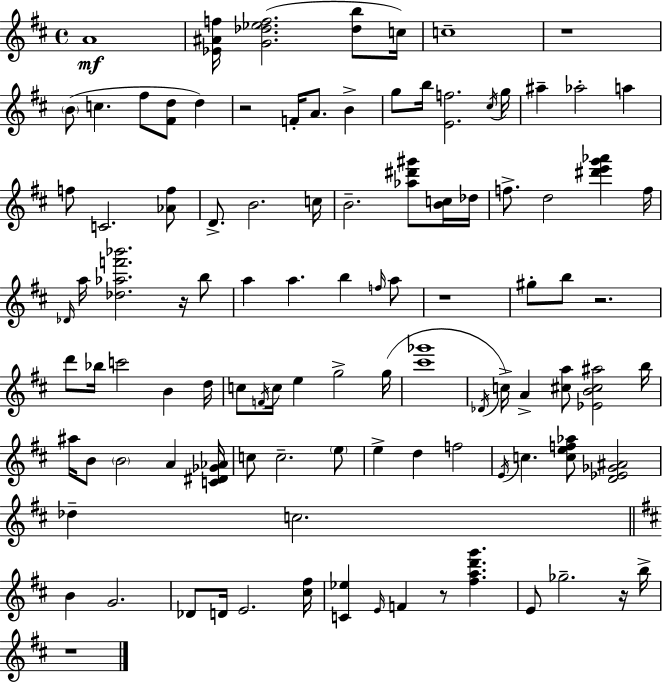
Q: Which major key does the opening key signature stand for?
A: D major